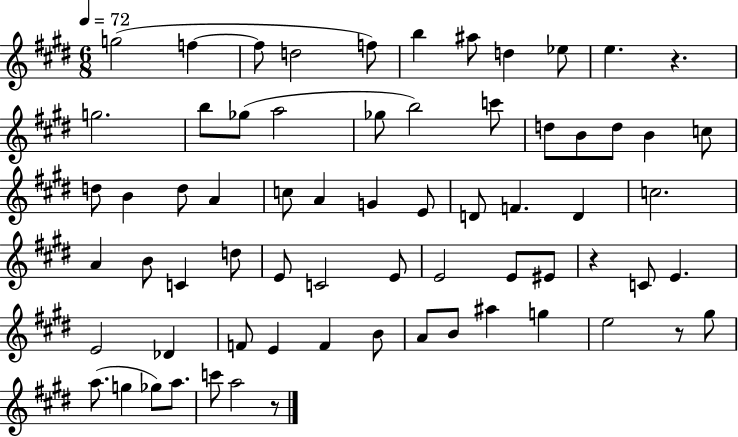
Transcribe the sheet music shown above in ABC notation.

X:1
T:
M:6/8
L:1/8
Q:1/4=72
K:E
(=g4 =f2- | =f =d4 =f) | b2 ^a =d2 _e | e3 z3 |
=g6 | b (_g a4 | _g b4) =c' | =d B =d B2 =c |
=d B2 =d A2 | =c A2 =G2 E | =D =F3 =D2 | =c6 |
A2 B =C2 =d | E =C4 E | E4 E ^E | z2 =C E3 |
E4 _D2 | =F E2 =F2 B | A B ^a2 =g2 | e4 z g |
(a3/2 =g2 _g) a3/2 | =c' a4 z |]